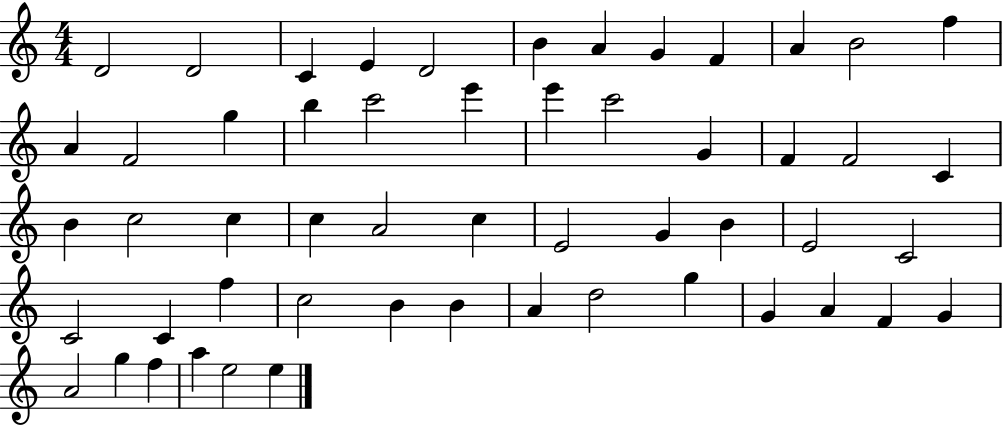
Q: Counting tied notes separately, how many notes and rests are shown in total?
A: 54